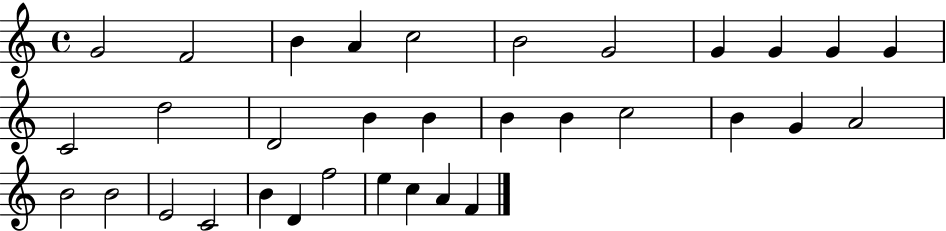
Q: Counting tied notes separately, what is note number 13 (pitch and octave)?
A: D5